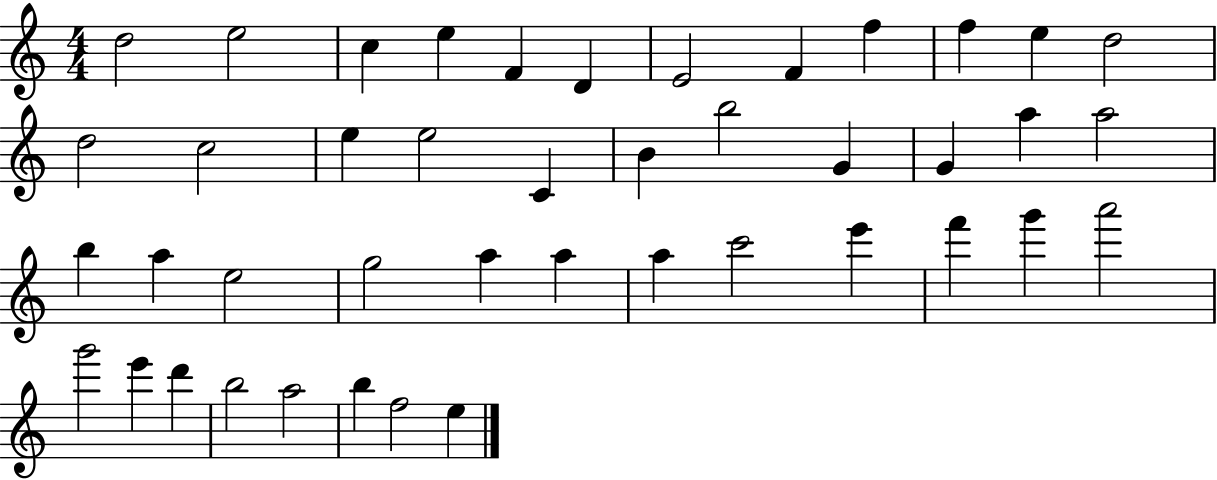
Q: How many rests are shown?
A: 0